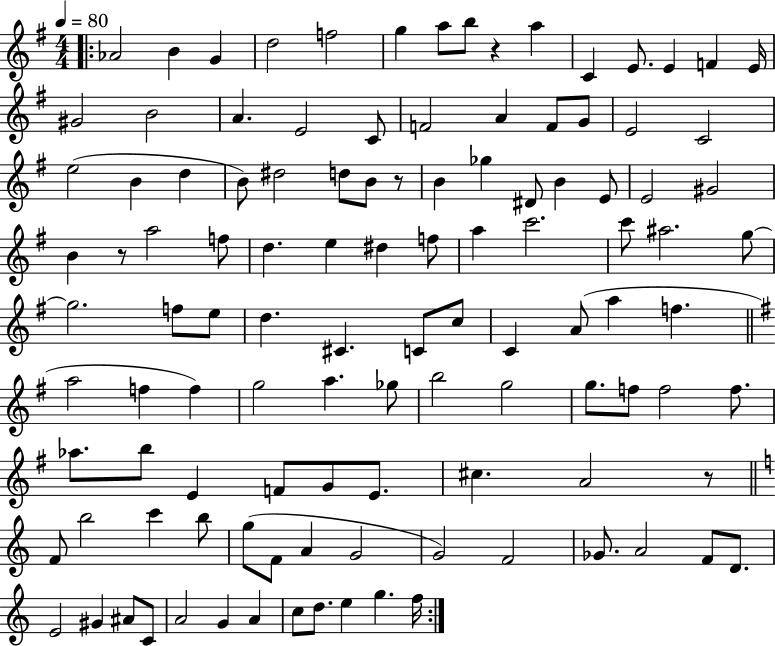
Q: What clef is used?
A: treble